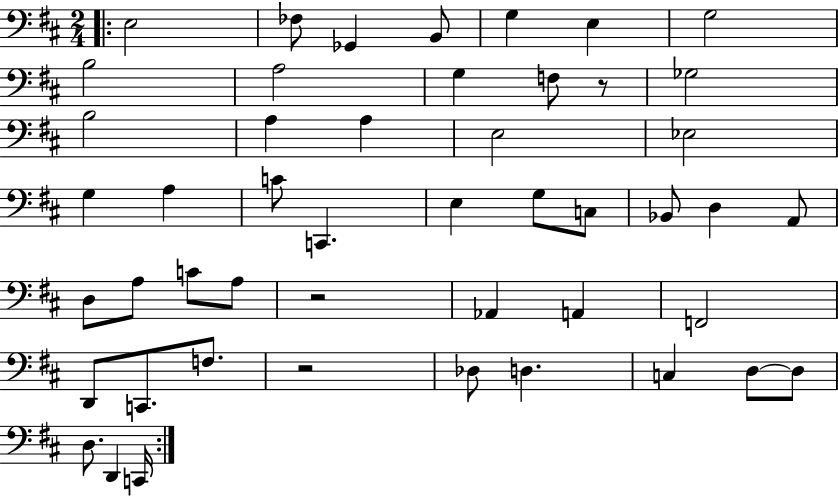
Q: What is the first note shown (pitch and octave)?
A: E3